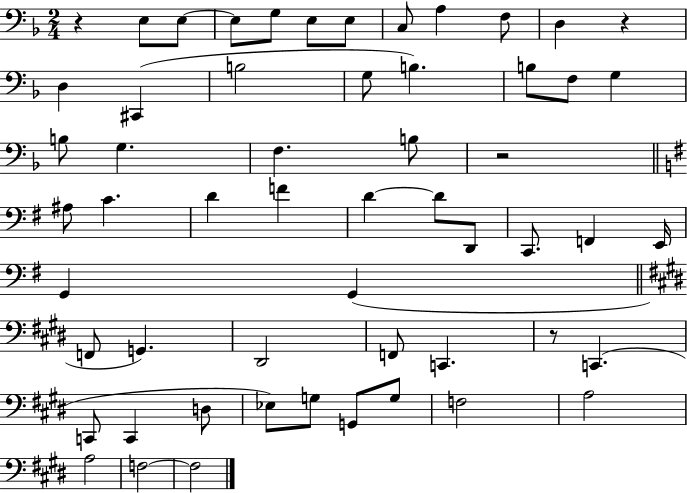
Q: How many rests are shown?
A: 4